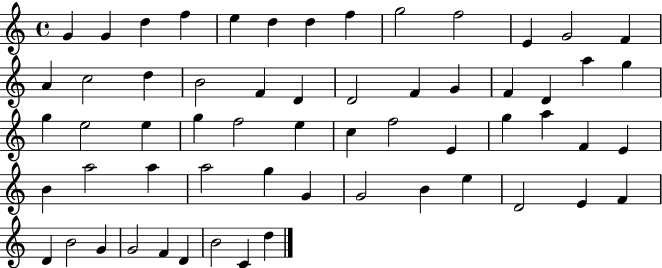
G4/q G4/q D5/q F5/q E5/q D5/q D5/q F5/q G5/h F5/h E4/q G4/h F4/q A4/q C5/h D5/q B4/h F4/q D4/q D4/h F4/q G4/q F4/q D4/q A5/q G5/q G5/q E5/h E5/q G5/q F5/h E5/q C5/q F5/h E4/q G5/q A5/q F4/q E4/q B4/q A5/h A5/q A5/h G5/q G4/q G4/h B4/q E5/q D4/h E4/q F4/q D4/q B4/h G4/q G4/h F4/q D4/q B4/h C4/q D5/q